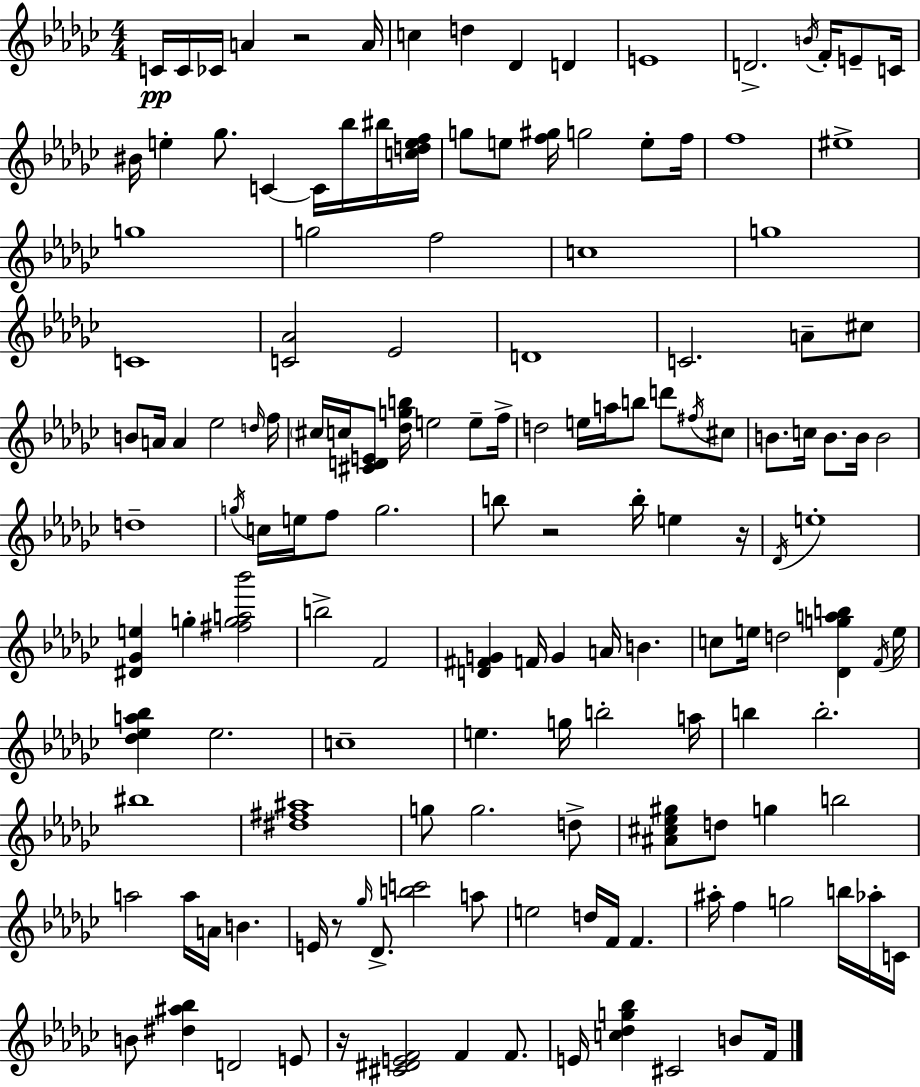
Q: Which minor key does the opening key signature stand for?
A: Eb minor